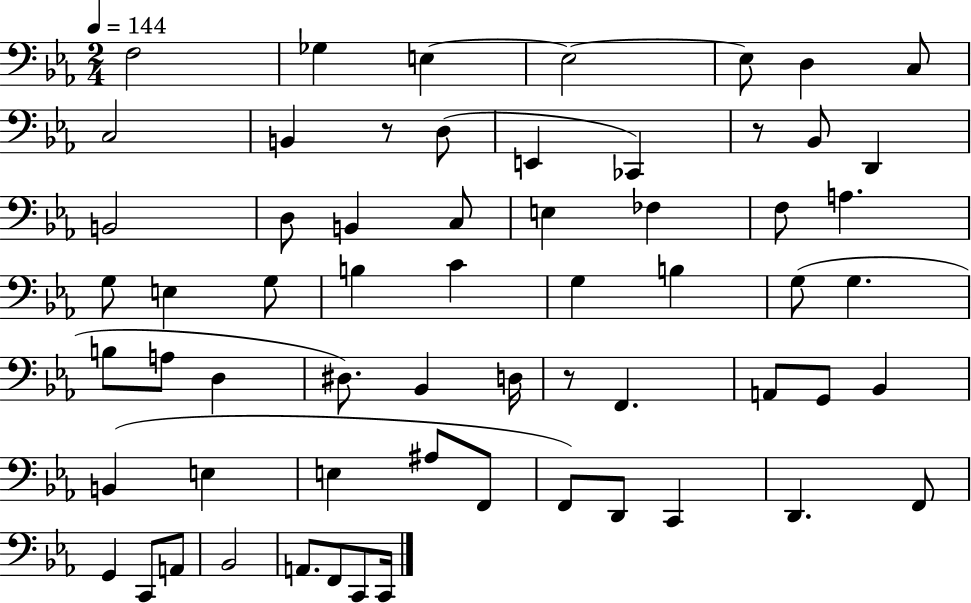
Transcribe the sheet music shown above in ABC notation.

X:1
T:
M:2/4
L:1/8
Q:1/4=144
K:Eb clef=bass
F,4 | _G,2 =E,2- | =E,4- | =E, D,2 C, |
C,4 | =B,,2 z (D, | =E,,2 _C,,2) | z B,, D,,2 |
=B,,4 | D, =B,,2 C, | =E,2 _F,2 | F, =A,3 |
G, =E,2 G, | =B,2 C2 | G,2 =B,2 | (G, G,3 |
=B, =A, D,2 | ^D,3/2) B,,2 =D,/2 | z F,,3 | =A,, G,, B,,2 |
(=B,,2 =E,2 | =E,2 ^A, F,, | F,,) D,, C,,2 | D,,3 F,, |
G,,2 C,, =A,, | B,,4 | =A,,3/2 F,, C,, C,,/2 |]